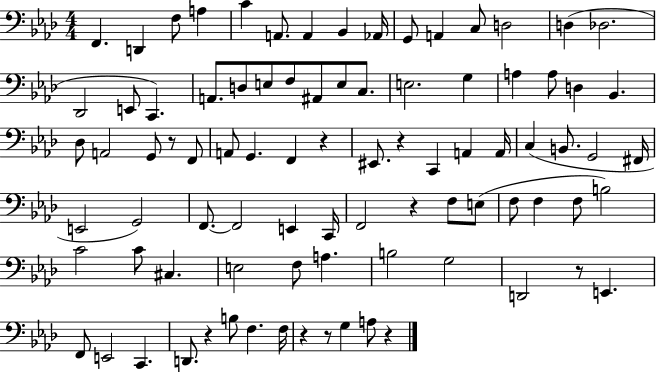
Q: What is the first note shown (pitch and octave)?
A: F2